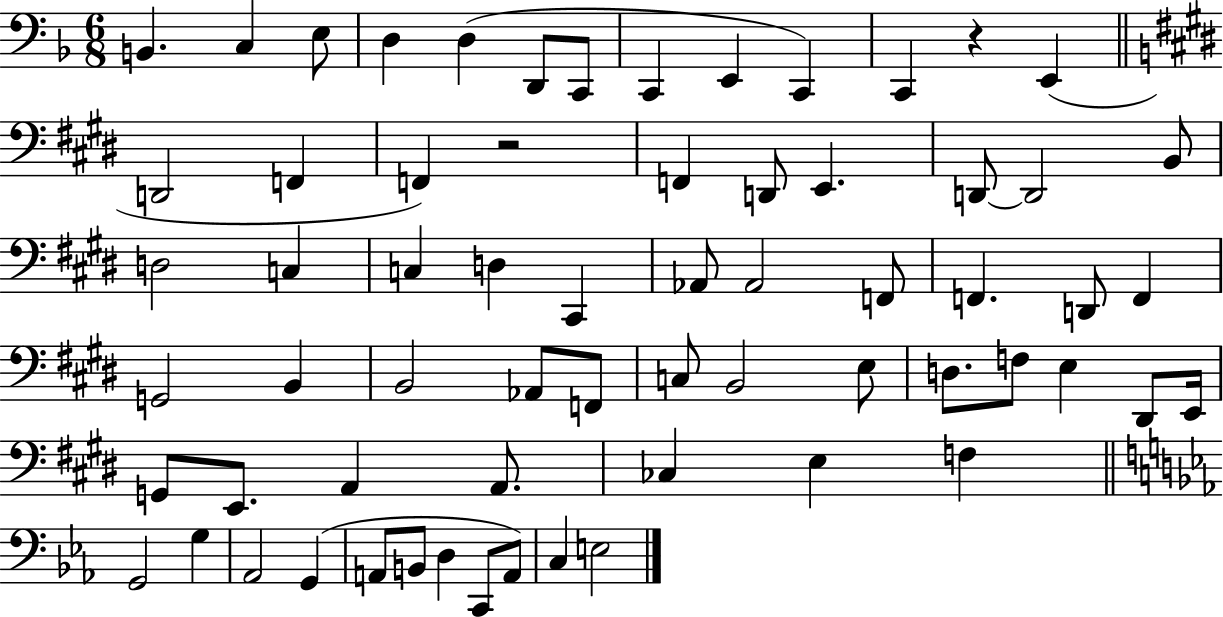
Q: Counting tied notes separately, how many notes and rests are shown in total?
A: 65